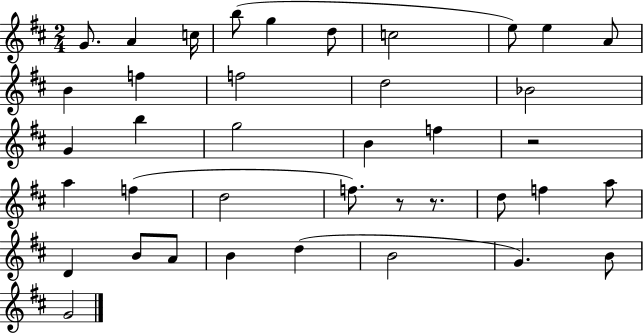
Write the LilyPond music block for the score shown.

{
  \clef treble
  \numericTimeSignature
  \time 2/4
  \key d \major
  g'8. a'4 c''16 | b''8( g''4 d''8 | c''2 | e''8) e''4 a'8 | \break b'4 f''4 | f''2 | d''2 | bes'2 | \break g'4 b''4 | g''2 | b'4 f''4 | r2 | \break a''4 f''4( | d''2 | f''8.) r8 r8. | d''8 f''4 a''8 | \break d'4 b'8 a'8 | b'4 d''4( | b'2 | g'4.) b'8 | \break g'2 | \bar "|."
}